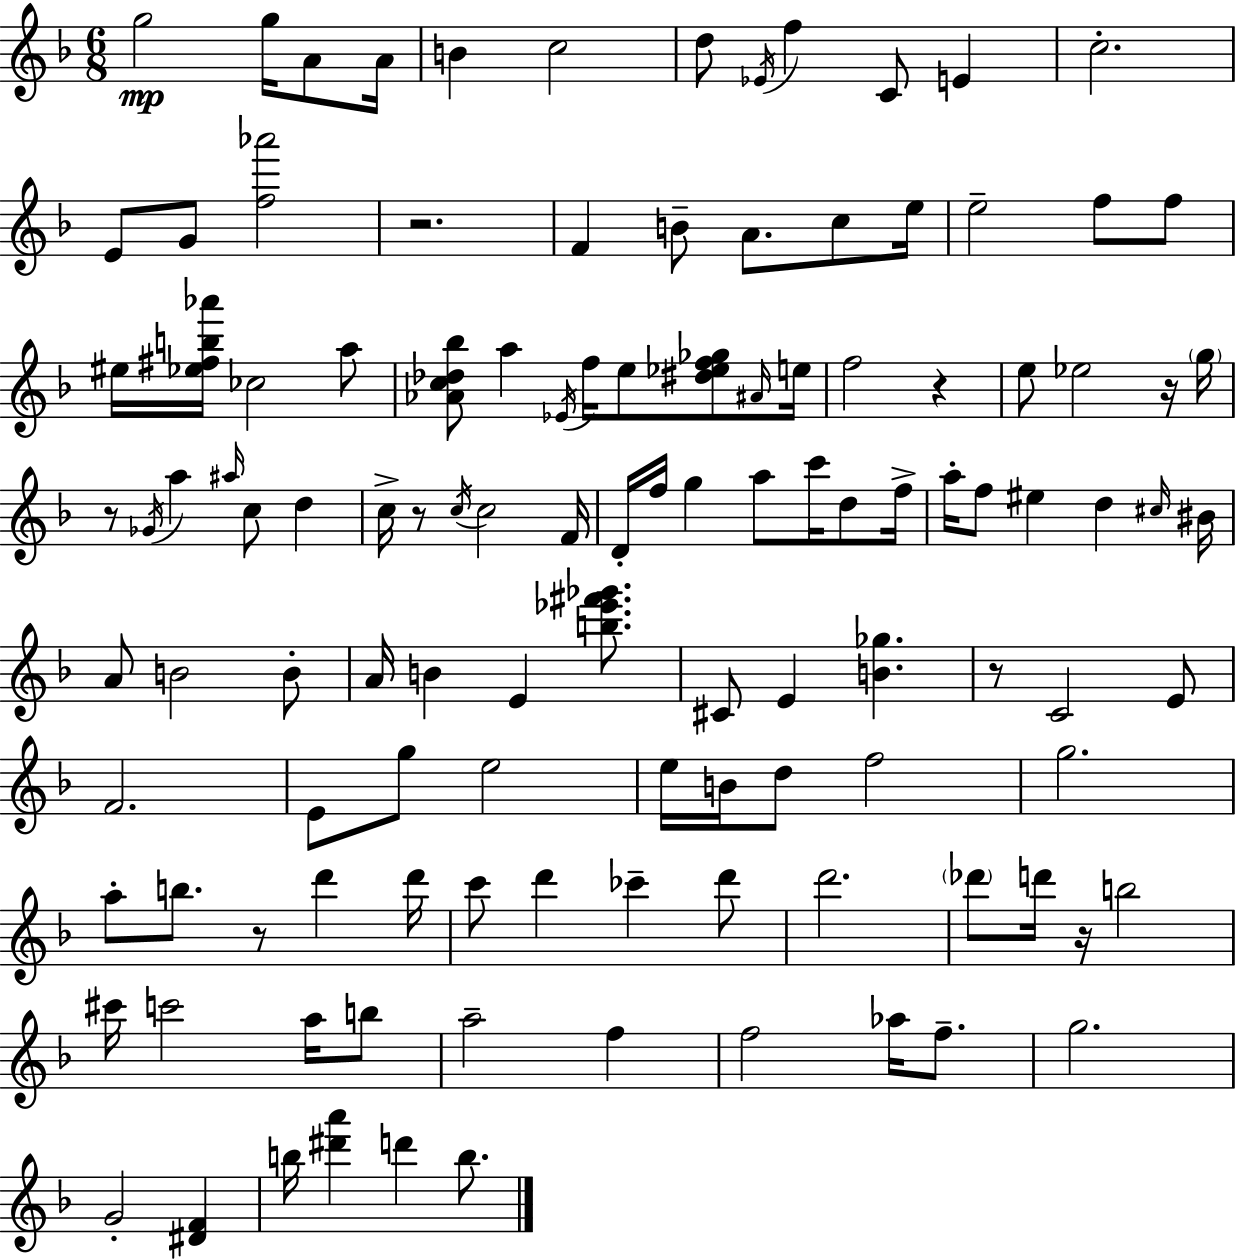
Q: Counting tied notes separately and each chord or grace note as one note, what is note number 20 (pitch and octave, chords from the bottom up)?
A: E5